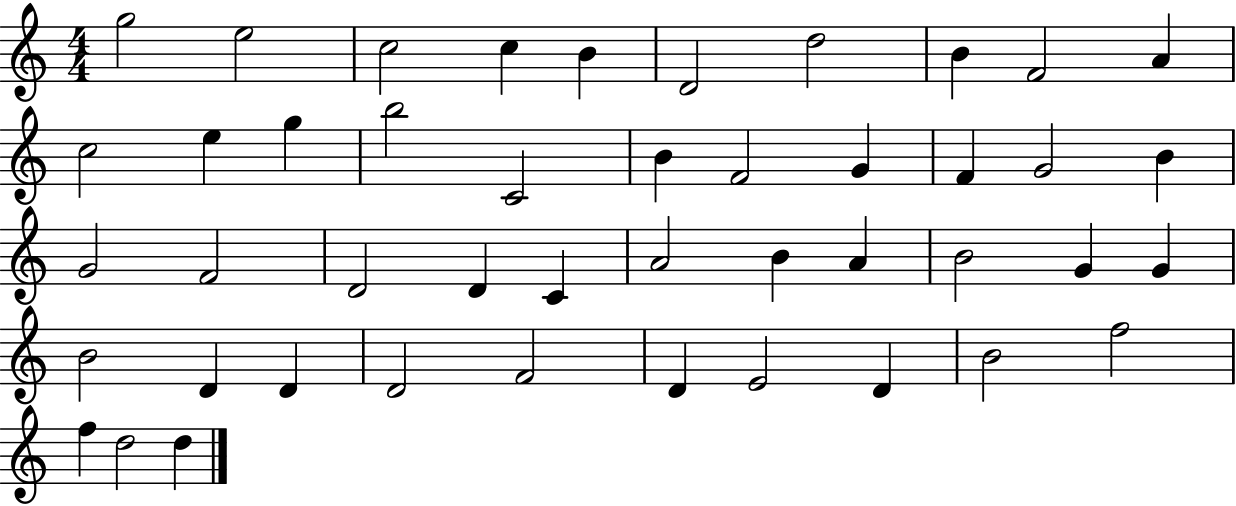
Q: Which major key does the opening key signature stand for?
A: C major